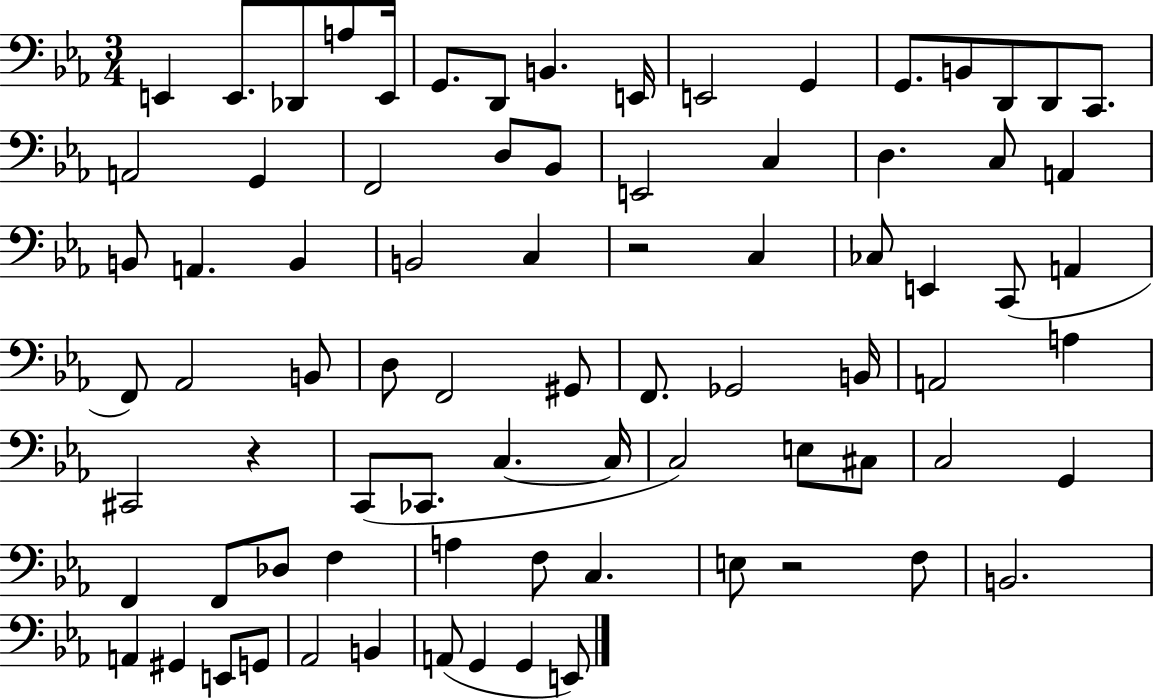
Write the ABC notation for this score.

X:1
T:
M:3/4
L:1/8
K:Eb clef=bass
=E,,2 =E,,3/2 _D,, =A, =E,,/2 | G,,3/2 D,, =B,,3 =E,,/2 | =E,,4 G,,2 | G,,3/2 =B,, D,, D,, C,,3/2 |
=A,,4 G,,2 | F,,4 D, B,, | =E,,4 C,2 | D,3 C, =A,,2 |
=B,, =A,,3 =B,,2 | =B,,4 C,2 | z4 C,2 | _C, =E,,2 (=C,, =A,,2 |
F,,) A,,4 =B,, | D, F,,4 ^G,, | F,,3/2 _G,,4 =B,,/2 | =A,,4 =A,2 |
^C,,4 z2 | (C,, _C,,3/2 =C,3- =C,/2 | C,4) =E, ^C, | C,4 G,,2 |
F,,2 F,, _D, F,2 | =A,2 F, C,3 | =E, z4 F, | =B,,6 |
=A,,2 ^G,,2 =E,, =G,, | A,,4 =B,,2 | (=A,, G,,2 G,,2 =E,,) |]